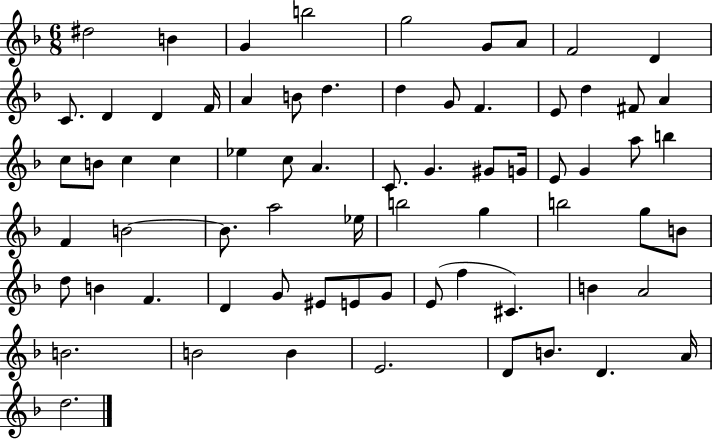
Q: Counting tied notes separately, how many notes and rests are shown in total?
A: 70